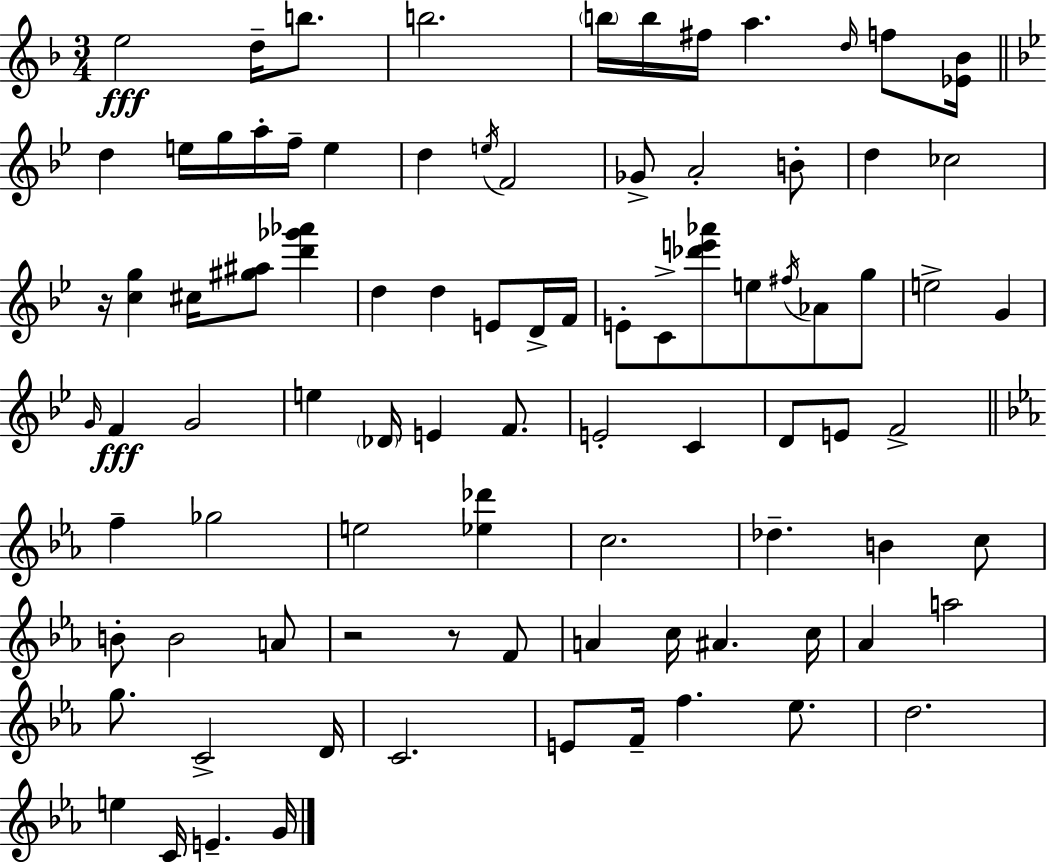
X:1
T:
M:3/4
L:1/8
K:F
!fff!e4 !tenuto!d/2 =b3/2 | =b6 | =b/2 =b/2 ^f/2 a3 {d/2} =f [_E_B]/2 ||
K:Gm
d2 =e/2 g/2 .a/2 !tenuto!f/2 =e2 | d2 {/=e/2} F4 | !accent!_G .A4 .=B | d2 _c4 |
z/2 [cg]2 ^c/2 [^g^a] [d'_g'_a']2 | d2 d2 =E !accent!D/2 F/2 | .=E !accent!C [_d'=e'_a'] =e {/^f/2} _A g | !accent!=e4 G2 |
{G/2} !fff!F2 G4 | =e2 _D/2 =E2 F3/2 | .=E4 C2 | D =E !accent!F4 ||
K:Cm
!tenuto!f2 _g4 | =e4 [_e_d']2 | c6 | !tenuto!_d3 =B2 c |
.=B =B4 =A | z4 z F | =A2 c/2 ^A3 c/2 | A2 =a4 |
g3/2 !accent!C4 D/2 | C6 | =E !tenuto!F/2 f3 _e3/2 | d6 |
=e2 C/2 !tenuto!=E3 G/2 |]